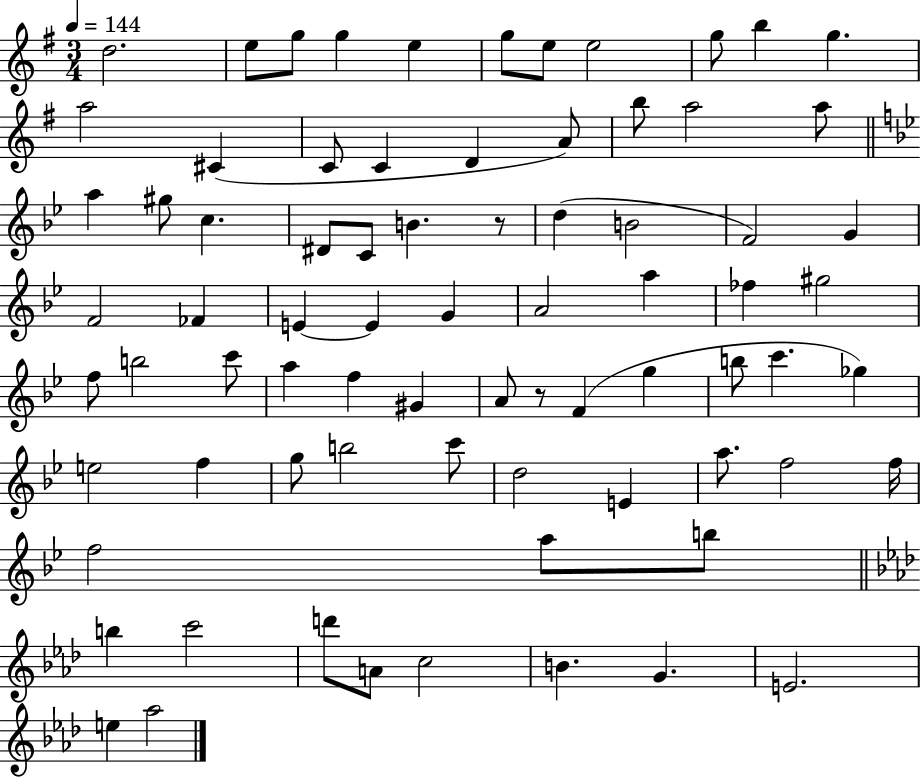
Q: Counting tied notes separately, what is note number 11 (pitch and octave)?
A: G5